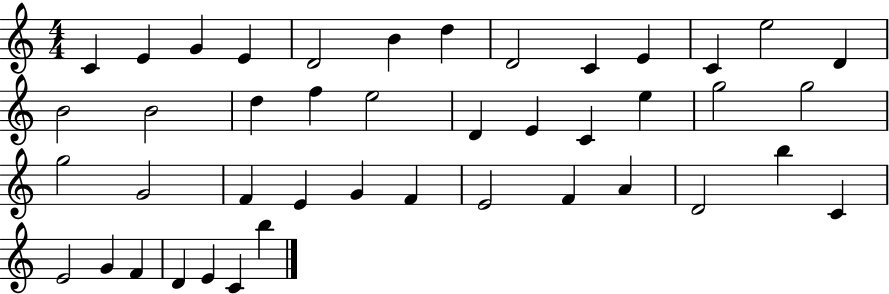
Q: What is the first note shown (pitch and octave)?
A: C4